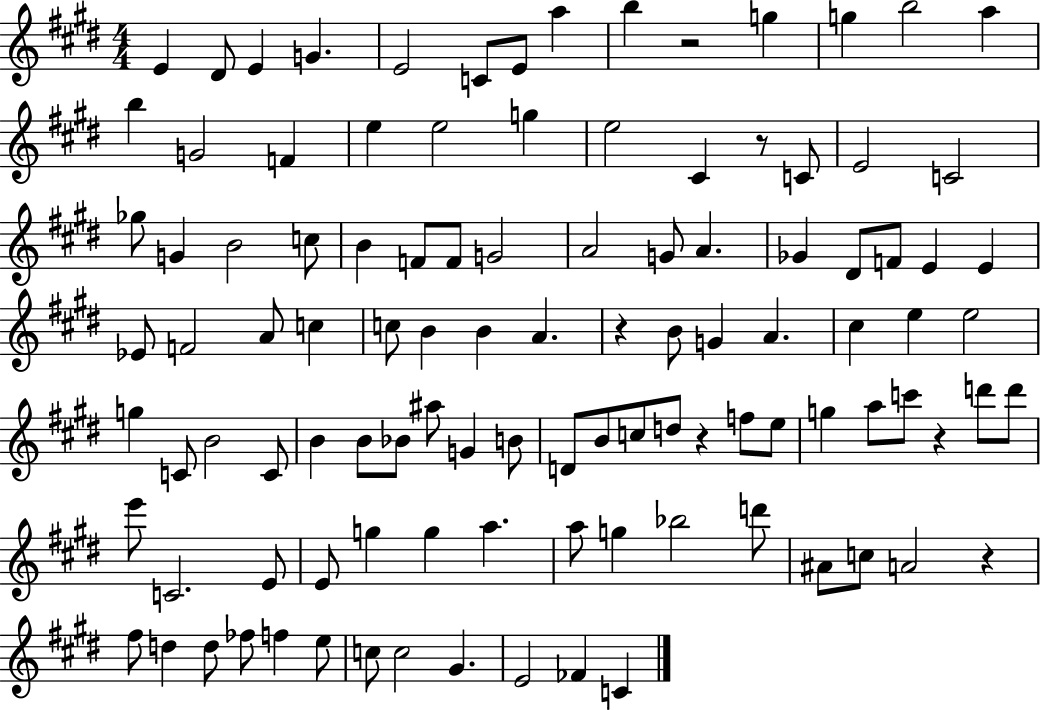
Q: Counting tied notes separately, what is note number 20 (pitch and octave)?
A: E5